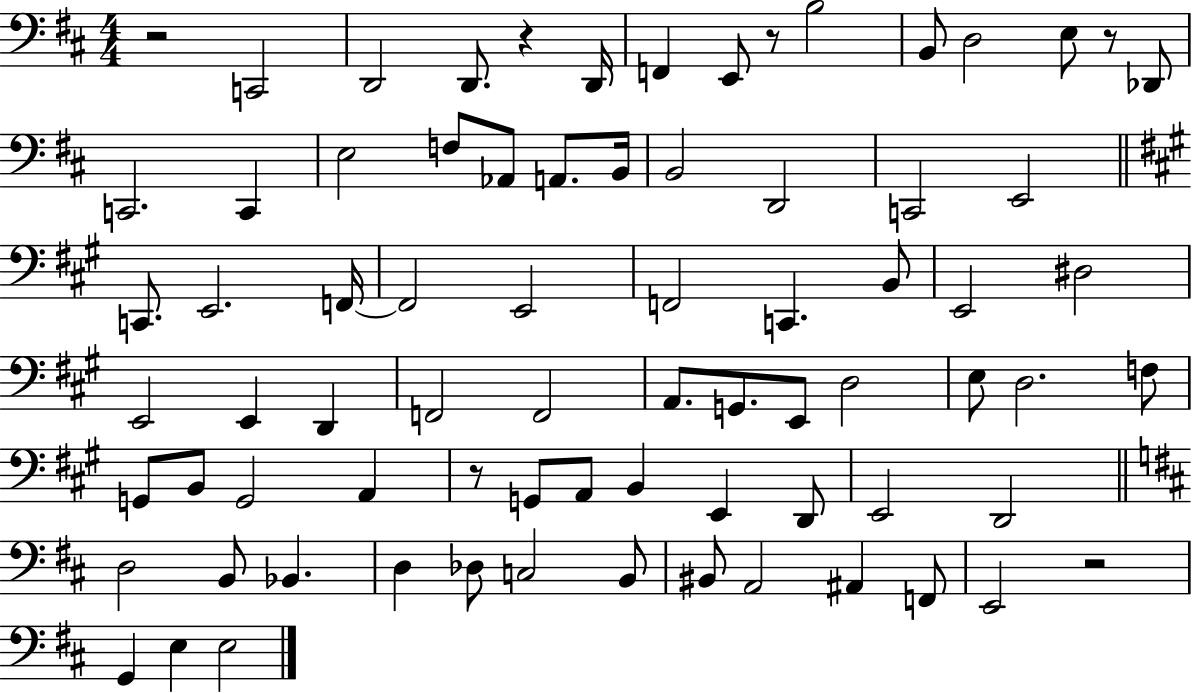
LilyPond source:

{
  \clef bass
  \numericTimeSignature
  \time 4/4
  \key d \major
  r2 c,2 | d,2 d,8. r4 d,16 | f,4 e,8 r8 b2 | b,8 d2 e8 r8 des,8 | \break c,2. c,4 | e2 f8 aes,8 a,8. b,16 | b,2 d,2 | c,2 e,2 | \break \bar "||" \break \key a \major c,8. e,2. f,16~ | f,2 e,2 | f,2 c,4. b,8 | e,2 dis2 | \break e,2 e,4 d,4 | f,2 f,2 | a,8. g,8. e,8 d2 | e8 d2. f8 | \break g,8 b,8 g,2 a,4 | r8 g,8 a,8 b,4 e,4 d,8 | e,2 d,2 | \bar "||" \break \key b \minor d2 b,8 bes,4. | d4 des8 c2 b,8 | bis,8 a,2 ais,4 f,8 | e,2 r2 | \break g,4 e4 e2 | \bar "|."
}